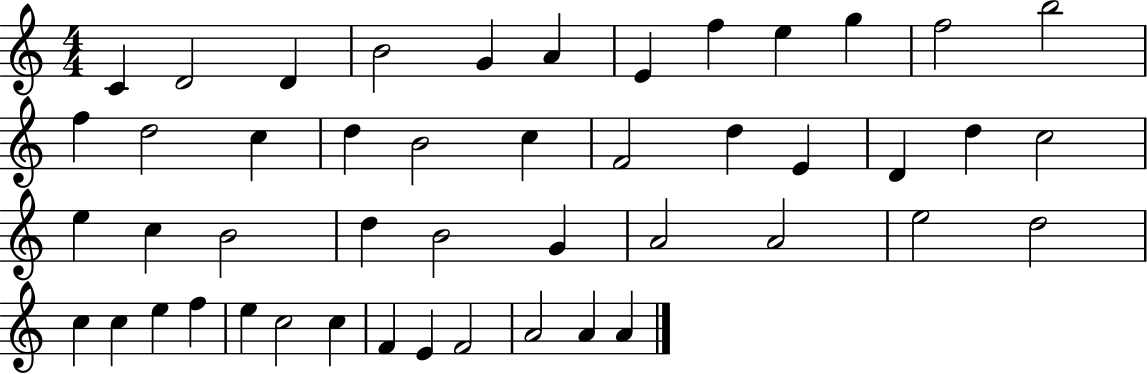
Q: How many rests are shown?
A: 0